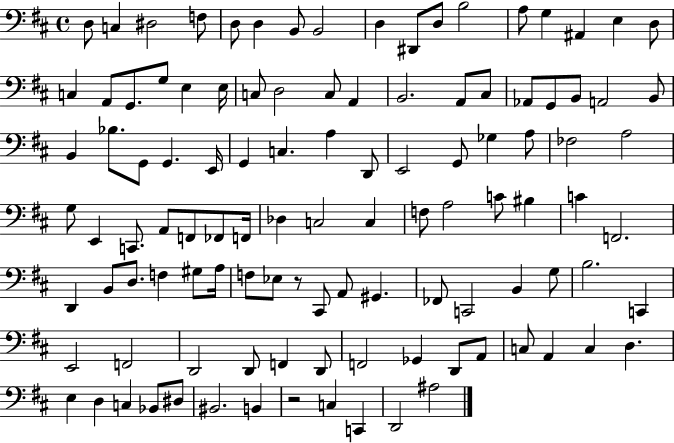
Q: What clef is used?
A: bass